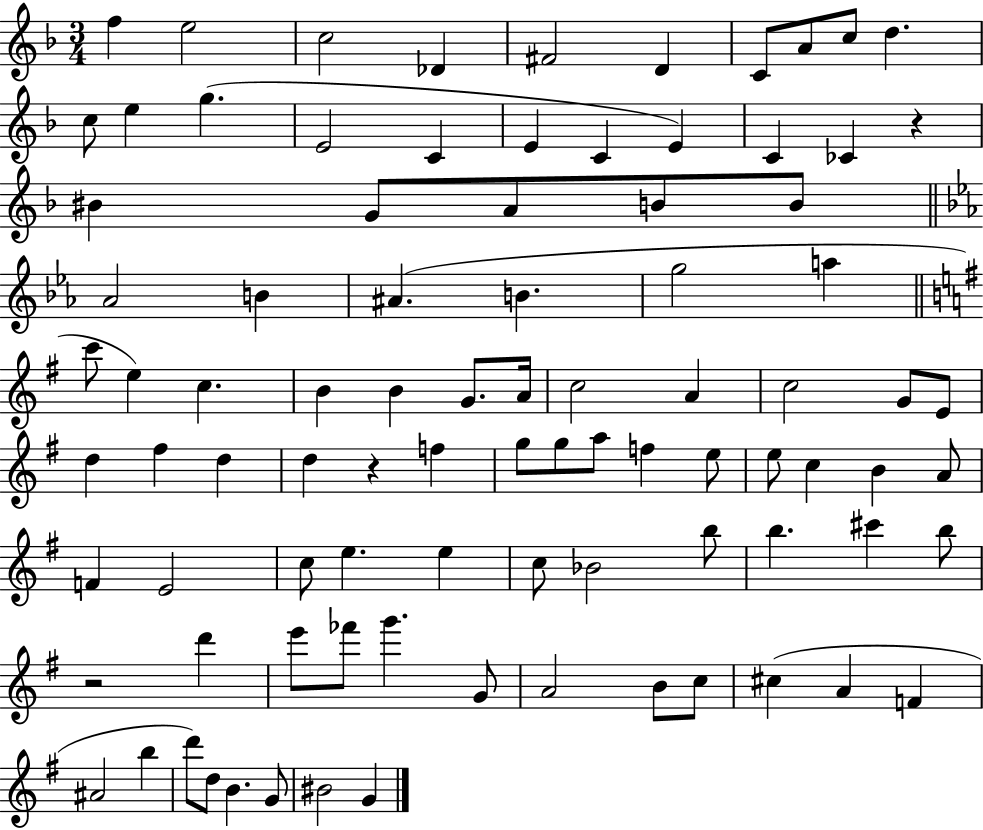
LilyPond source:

{
  \clef treble
  \numericTimeSignature
  \time 3/4
  \key f \major
  f''4 e''2 | c''2 des'4 | fis'2 d'4 | c'8 a'8 c''8 d''4. | \break c''8 e''4 g''4.( | e'2 c'4 | e'4 c'4 e'4) | c'4 ces'4 r4 | \break bis'4 g'8 a'8 b'8 b'8 | \bar "||" \break \key c \minor aes'2 b'4 | ais'4.( b'4. | g''2 a''4 | \bar "||" \break \key g \major c'''8 e''4) c''4. | b'4 b'4 g'8. a'16 | c''2 a'4 | c''2 g'8 e'8 | \break d''4 fis''4 d''4 | d''4 r4 f''4 | g''8 g''8 a''8 f''4 e''8 | e''8 c''4 b'4 a'8 | \break f'4 e'2 | c''8 e''4. e''4 | c''8 bes'2 b''8 | b''4. cis'''4 b''8 | \break r2 d'''4 | e'''8 fes'''8 g'''4. g'8 | a'2 b'8 c''8 | cis''4( a'4 f'4 | \break ais'2 b''4 | d'''8) d''8 b'4. g'8 | bis'2 g'4 | \bar "|."
}